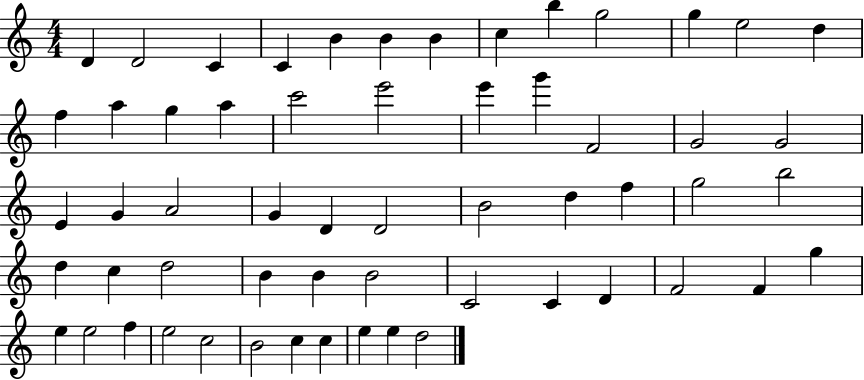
D4/q D4/h C4/q C4/q B4/q B4/q B4/q C5/q B5/q G5/h G5/q E5/h D5/q F5/q A5/q G5/q A5/q C6/h E6/h E6/q G6/q F4/h G4/h G4/h E4/q G4/q A4/h G4/q D4/q D4/h B4/h D5/q F5/q G5/h B5/h D5/q C5/q D5/h B4/q B4/q B4/h C4/h C4/q D4/q F4/h F4/q G5/q E5/q E5/h F5/q E5/h C5/h B4/h C5/q C5/q E5/q E5/q D5/h